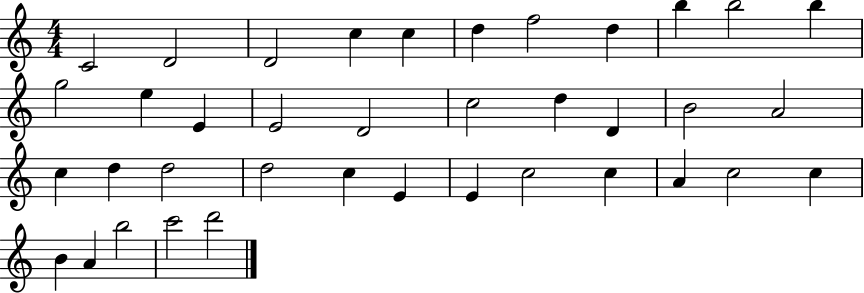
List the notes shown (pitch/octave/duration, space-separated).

C4/h D4/h D4/h C5/q C5/q D5/q F5/h D5/q B5/q B5/h B5/q G5/h E5/q E4/q E4/h D4/h C5/h D5/q D4/q B4/h A4/h C5/q D5/q D5/h D5/h C5/q E4/q E4/q C5/h C5/q A4/q C5/h C5/q B4/q A4/q B5/h C6/h D6/h